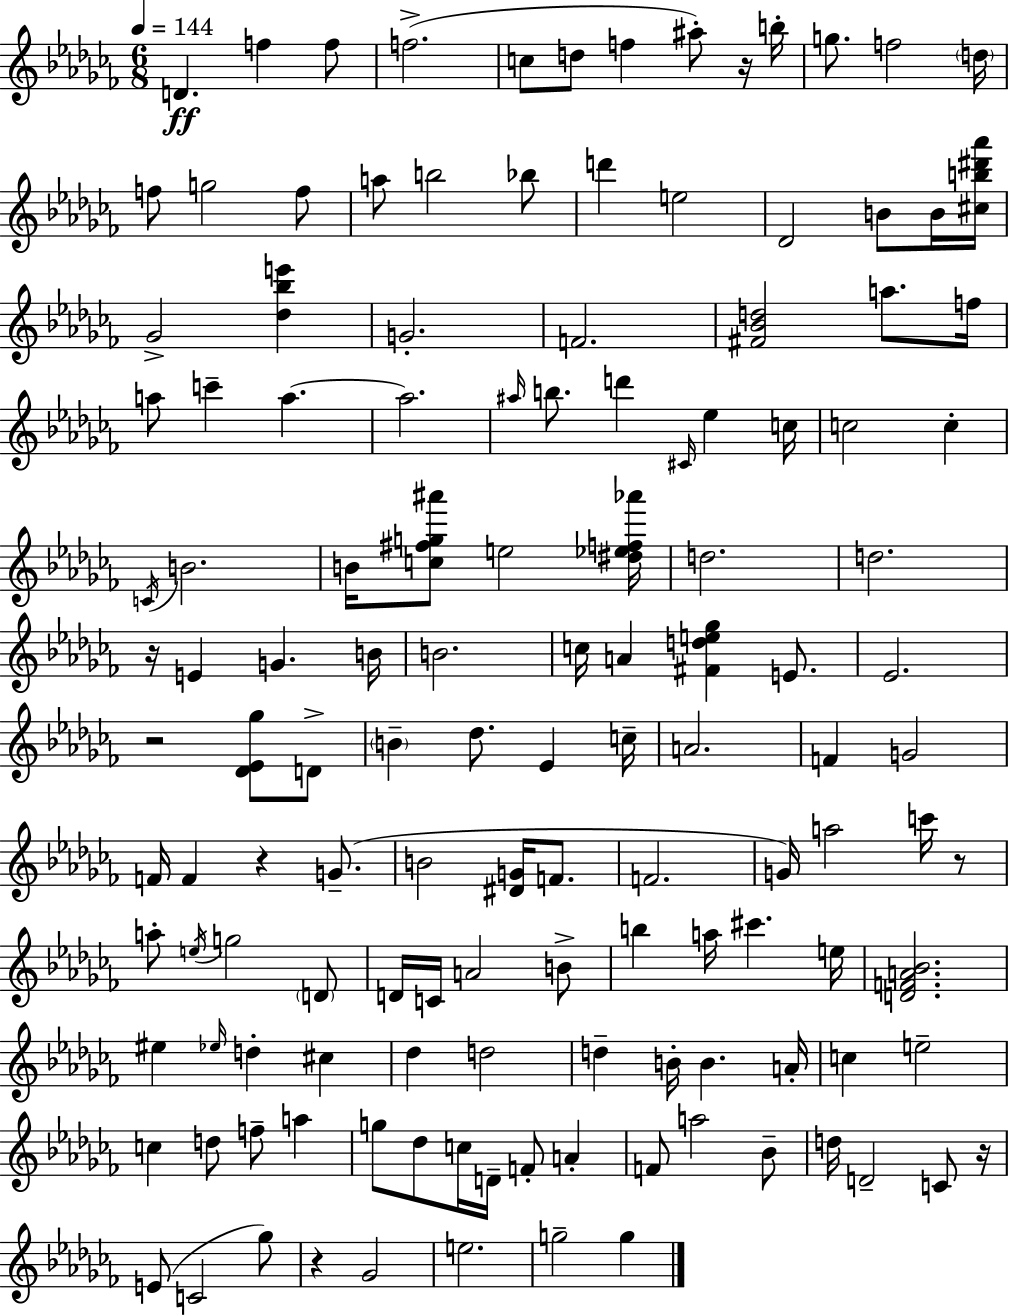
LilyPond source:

{
  \clef treble
  \numericTimeSignature
  \time 6/8
  \key aes \minor
  \tempo 4 = 144
  d'4.\ff f''4 f''8 | f''2.->( | c''8 d''8 f''4 ais''8-.) r16 b''16-. | g''8. f''2 \parenthesize d''16 | \break f''8 g''2 f''8 | a''8 b''2 bes''8 | d'''4 e''2 | des'2 b'8 b'16 <cis'' b'' dis''' aes'''>16 | \break ges'2-> <des'' bes'' e'''>4 | g'2.-. | f'2. | <fis' bes' d''>2 a''8. f''16 | \break a''8 c'''4-- a''4.~ | a''2. | \grace { ais''16 } b''8. d'''4 \grace { cis'16 } ees''4 c''16 | c''2 c''4-. | \break \acciaccatura { c'16 } b'2. | b'16 <c'' fis'' g'' ais'''>8 e''2 <dis'' ees'' f'' aes'''>16 | d''2. | d''2. | \break r16 e'4 g'4. b'16 | b'2. | c''16 a'4 <fis' d'' e'' ges''>4 e'8. | ees'2. | \break r2 <des' ees' ges''>8 d'8-> | \parenthesize b'4-- des''8. ees'4 c''16-- | a'2. | f'4 g'2 | \break f'16 f'4 r4 g'8.--( | b'2 <dis' g'>16 f'8. | f'2. | g'16) a''2 c'''16 r8 | \break a''8-. \acciaccatura { e''16 } g''2 \parenthesize d'8 | d'16 c'16 a'2 b'8-> | b''4 a''16 cis'''4. e''16 | <d' f' a' bes'>2. | \break eis''4 \grace { ees''16 } d''4-. cis''4 | des''4 d''2 | d''4-- b'16-. b'4. a'16-. | c''4 e''2-- | \break c''4 d''8 f''8-- a''4 | g''8 des''8 c''16 d'16-- f'8-. a'4-. | f'8 a''2 bes'8-- | d''16 d'2-- c'8 r16 | \break e'8( c'2 ges''8) | r4 ges'2 | e''2. | g''2-- g''4 | \break \bar "|."
}